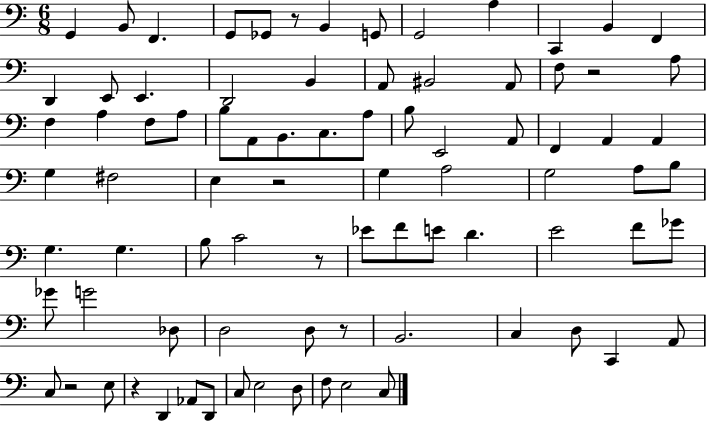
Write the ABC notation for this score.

X:1
T:
M:6/8
L:1/8
K:C clef=bass
G,,2 B,, F,,3 | G,, _G,, z B,,2 =G,, | G,,4 A,2 | C,,2 B,,2 F,,2 |
D,,2 E,, E,,3 | D,,4 B,,2 | A,, ^B,,4 A,, | F, z4 A, |
F,2 A,2 F, A, | B, A,, B,,3/2 C,3/2 A, | B, E,,4 A,, | F,,2 A,,2 A,,2 |
G,2 ^F,4 | E,2 z4 | G,2 A,4 | G,4 A, B, |
G,3 G,3 | B, C4 z | _E F =E D3 | E4 F _G |
_G =G4 _D, | D,4 D, z | B,,6 | C,2 D, C,,2 A,, |
C, z4 E, | z2 D,,2 _A,, D,, | C, E,4 D, | F, E,4 C, |]